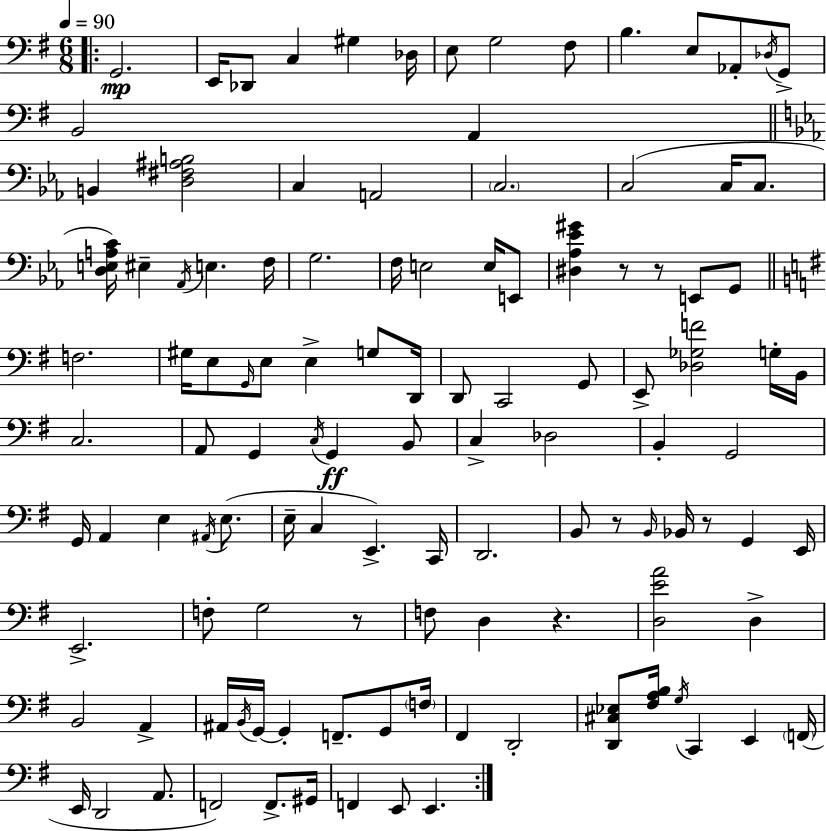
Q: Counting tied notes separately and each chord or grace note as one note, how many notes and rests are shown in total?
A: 116